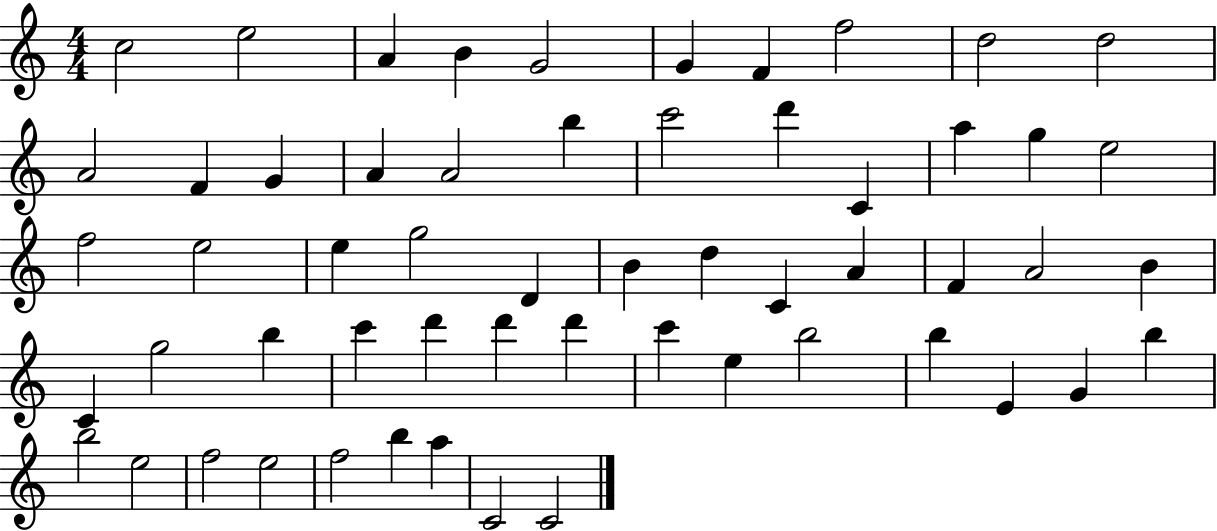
{
  \clef treble
  \numericTimeSignature
  \time 4/4
  \key c \major
  c''2 e''2 | a'4 b'4 g'2 | g'4 f'4 f''2 | d''2 d''2 | \break a'2 f'4 g'4 | a'4 a'2 b''4 | c'''2 d'''4 c'4 | a''4 g''4 e''2 | \break f''2 e''2 | e''4 g''2 d'4 | b'4 d''4 c'4 a'4 | f'4 a'2 b'4 | \break c'4 g''2 b''4 | c'''4 d'''4 d'''4 d'''4 | c'''4 e''4 b''2 | b''4 e'4 g'4 b''4 | \break b''2 e''2 | f''2 e''2 | f''2 b''4 a''4 | c'2 c'2 | \break \bar "|."
}